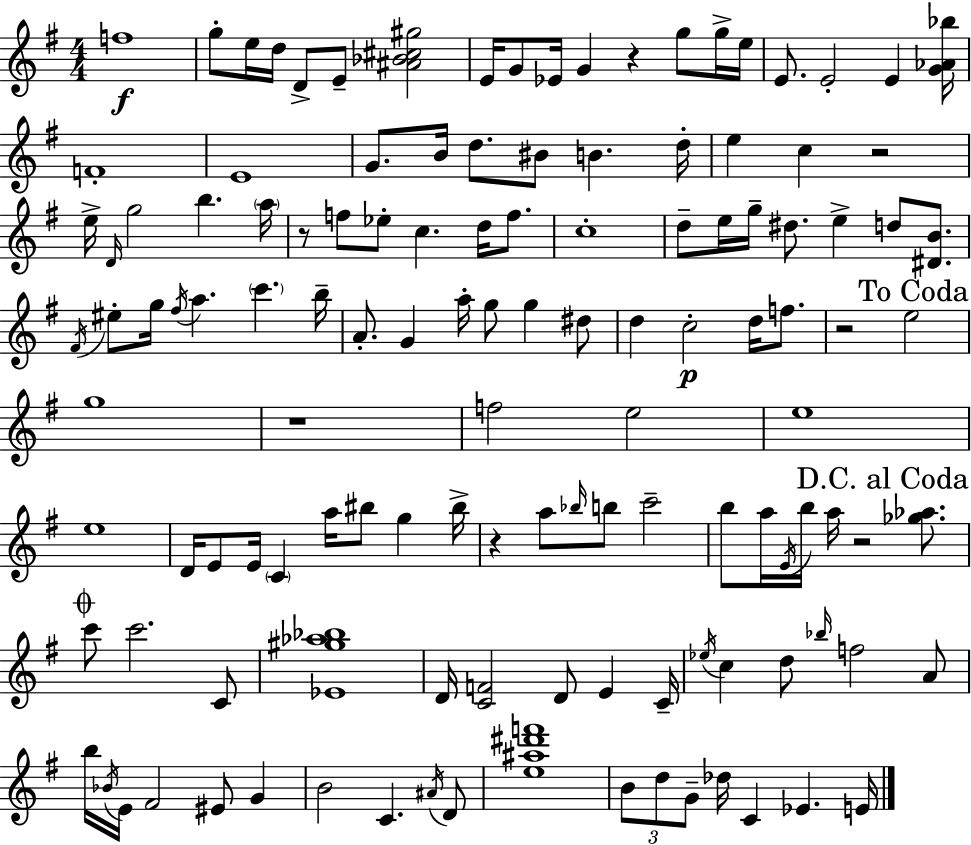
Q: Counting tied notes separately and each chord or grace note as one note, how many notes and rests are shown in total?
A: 127